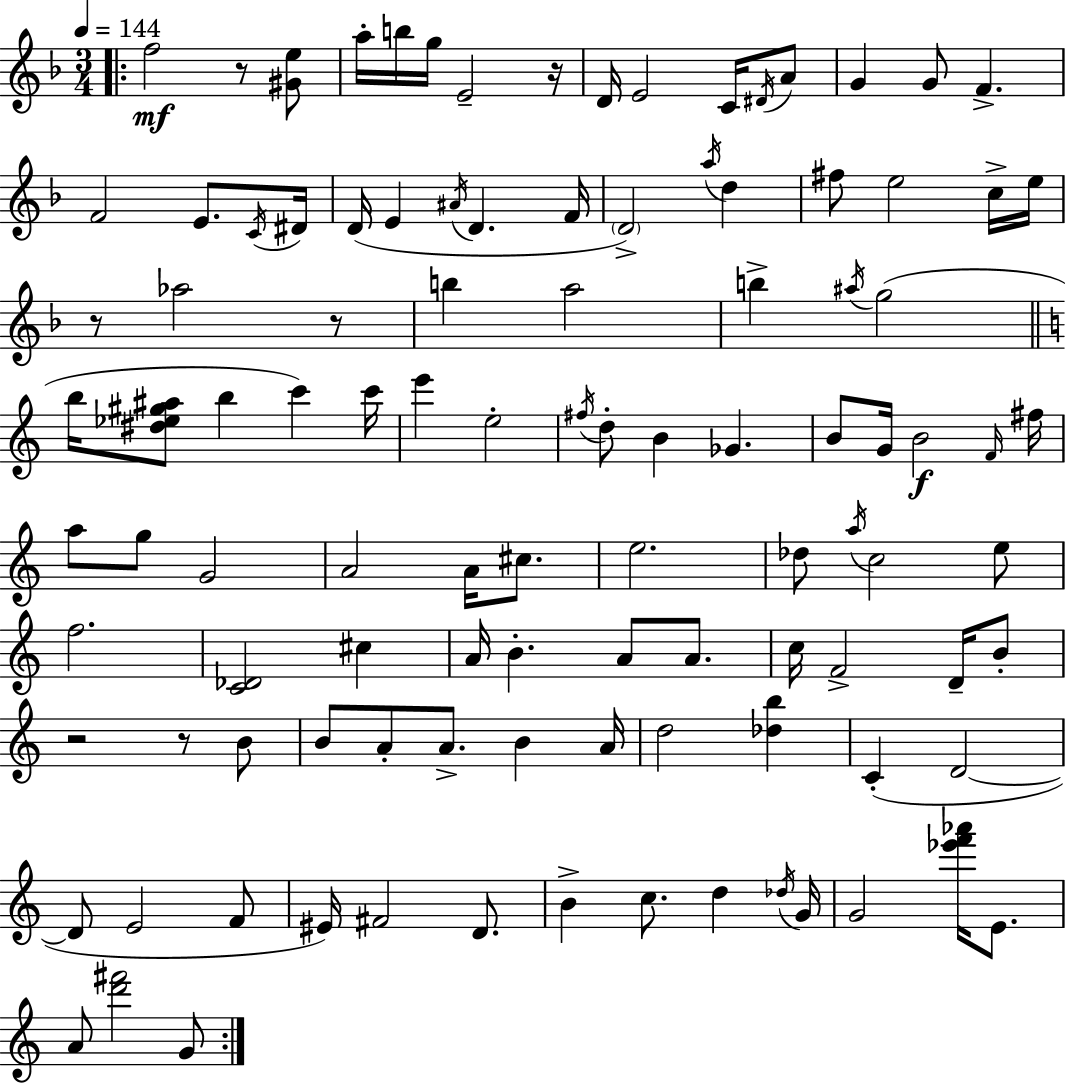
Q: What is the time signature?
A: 3/4